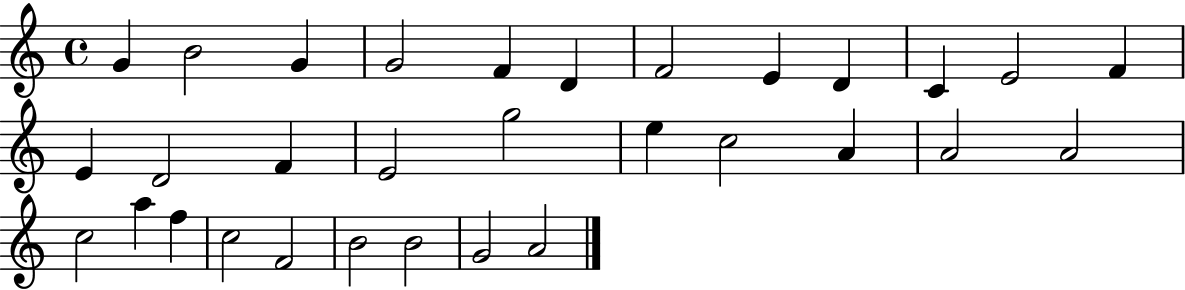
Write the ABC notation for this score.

X:1
T:
M:C
L:1/8
K:C
G2 B4 G2 | G4 F2 D2 | F4 E2 D2 | C2 E4 F2 |
E2 D4 F2 | E4 g4 | e2 c4 A2 | A4 A4 |
c4 a2 f2 | c4 F4 | B4 B4 | G4 A4 |]